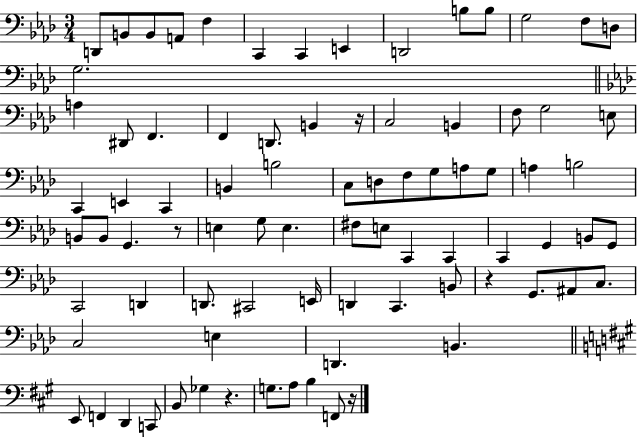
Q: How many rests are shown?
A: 5